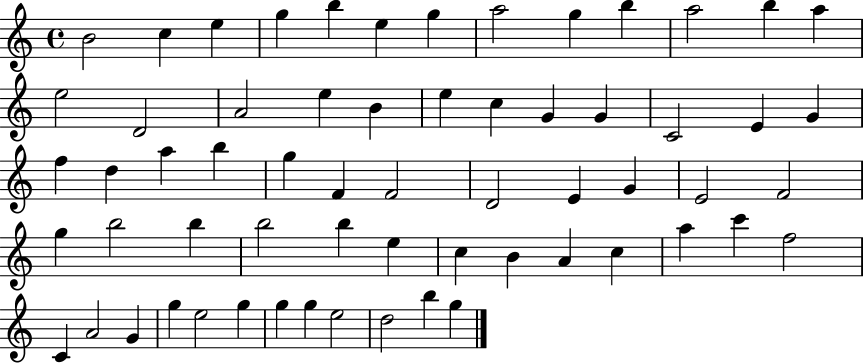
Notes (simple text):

B4/h C5/q E5/q G5/q B5/q E5/q G5/q A5/h G5/q B5/q A5/h B5/q A5/q E5/h D4/h A4/h E5/q B4/q E5/q C5/q G4/q G4/q C4/h E4/q G4/q F5/q D5/q A5/q B5/q G5/q F4/q F4/h D4/h E4/q G4/q E4/h F4/h G5/q B5/h B5/q B5/h B5/q E5/q C5/q B4/q A4/q C5/q A5/q C6/q F5/h C4/q A4/h G4/q G5/q E5/h G5/q G5/q G5/q E5/h D5/h B5/q G5/q